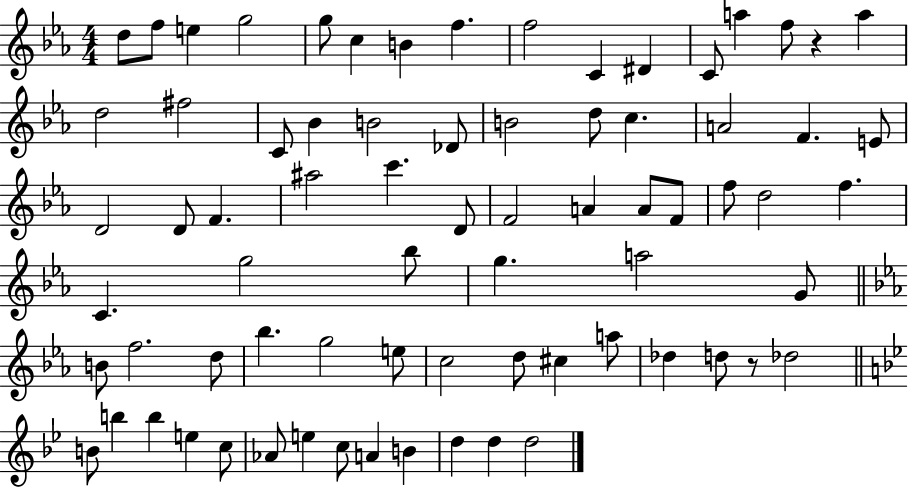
D5/e F5/e E5/q G5/h G5/e C5/q B4/q F5/q. F5/h C4/q D#4/q C4/e A5/q F5/e R/q A5/q D5/h F#5/h C4/e Bb4/q B4/h Db4/e B4/h D5/e C5/q. A4/h F4/q. E4/e D4/h D4/e F4/q. A#5/h C6/q. D4/e F4/h A4/q A4/e F4/e F5/e D5/h F5/q. C4/q. G5/h Bb5/e G5/q. A5/h G4/e B4/e F5/h. D5/e Bb5/q. G5/h E5/e C5/h D5/e C#5/q A5/e Db5/q D5/e R/e Db5/h B4/e B5/q B5/q E5/q C5/e Ab4/e E5/q C5/e A4/q B4/q D5/q D5/q D5/h